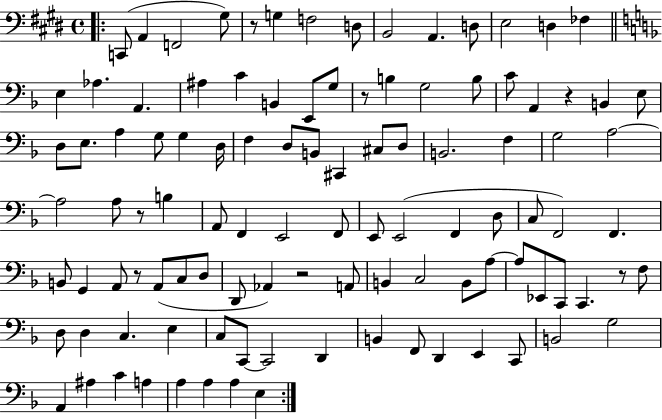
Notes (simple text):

C2/e A2/q F2/h G#3/e R/e G3/q F3/h D3/e B2/h A2/q. D3/e E3/h D3/q Fb3/q E3/q Ab3/q. A2/q. A#3/q C4/q B2/q E2/e G3/e R/e B3/q G3/h B3/e C4/e A2/q R/q B2/q E3/e D3/e E3/e. A3/q G3/e G3/q D3/s F3/q D3/e B2/e C#2/q C#3/e D3/e B2/h. F3/q G3/h A3/h A3/h A3/e R/e B3/q A2/e F2/q E2/h F2/e E2/e E2/h F2/q D3/e C3/e F2/h F2/q. B2/e G2/q A2/e R/e A2/e C3/e D3/e D2/e Ab2/q R/h A2/e B2/q C3/h B2/e A3/e A3/e Eb2/e C2/e C2/q. R/e F3/e D3/e D3/q C3/q. E3/q C3/e C2/e C2/h D2/q B2/q F2/e D2/q E2/q C2/e B2/h G3/h A2/q A#3/q C4/q A3/q A3/q A3/q A3/q E3/q